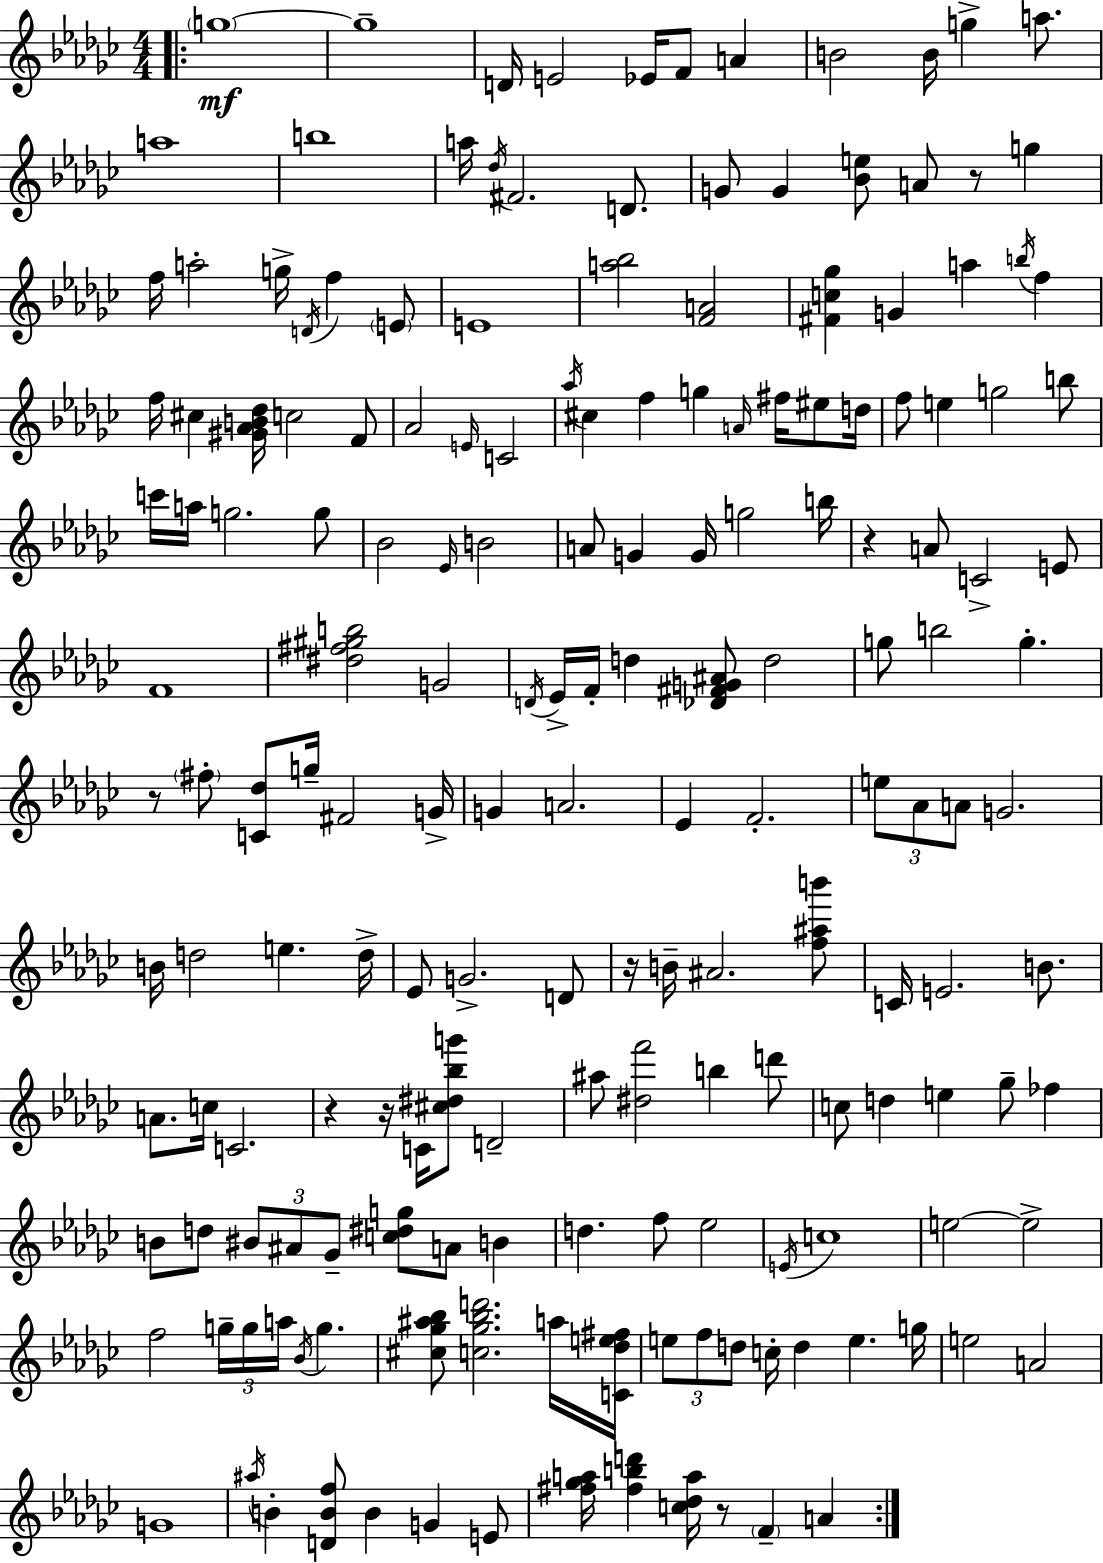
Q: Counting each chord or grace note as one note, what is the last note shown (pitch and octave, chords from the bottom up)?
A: A4